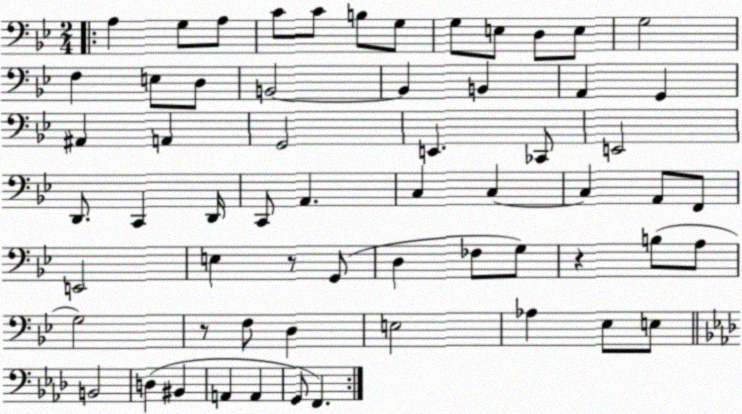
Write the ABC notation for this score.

X:1
T:
M:2/4
L:1/8
K:Bb clef=bass
|: A,2 G, A, | C C =B, G, | G, =E, D, =E, | G,4 |
F,2 =E, D, | =B,,4- | =B,,2 =B,,2 | A,,2 G,,2 |
^A,,2 =A,,2 | G,,4 | =E,,3 _C,, | =E,,4 |
D,,3/2 C,,2 D,,/2 | C,, A,,3 | C,2 C,2- | C,2 A,, F,, |
=E,,4 | =E,2 z (G,, | D,2 _F, G,) | z2 (=B, A, |
G,4) | z F, D,2 | =E,4 | _A,2 E, =E, ||
K:Ab clef=bass
=B,,4 | (=D,2 ^B,,2 | =A,,2 =A,,2 | G,, F,,3) :|